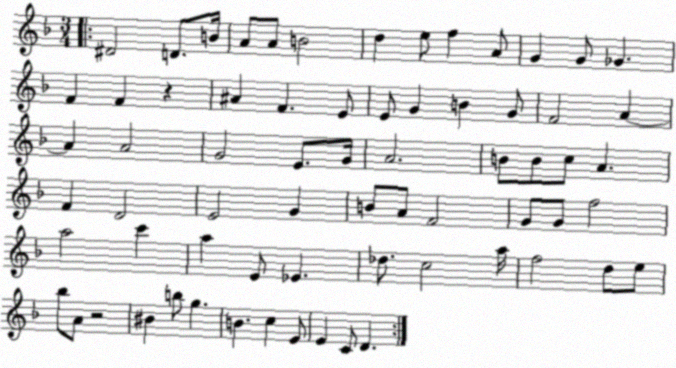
X:1
T:
M:3/4
L:1/8
K:F
|: ^D4 =D3/2 =B/2 | A A =B4 | d2 e f2 A | G2 G _G3 |
F2 F2 z2 | ^A2 F3 E | E G2 =B2 G | F4 A2- |
A2 A4 | G4 E3/2 G/2 | A6 | =B =B c A3 |
F2 D4 | E4 G2 | =B A F4 | G G f4 |
a4 c'2 | a2 E _E3 | _d3/2 c4 a/2 | f4 d e |
b A z4 | ^B2 =b g3 | =B3 c2 E | E2 C D3 :|